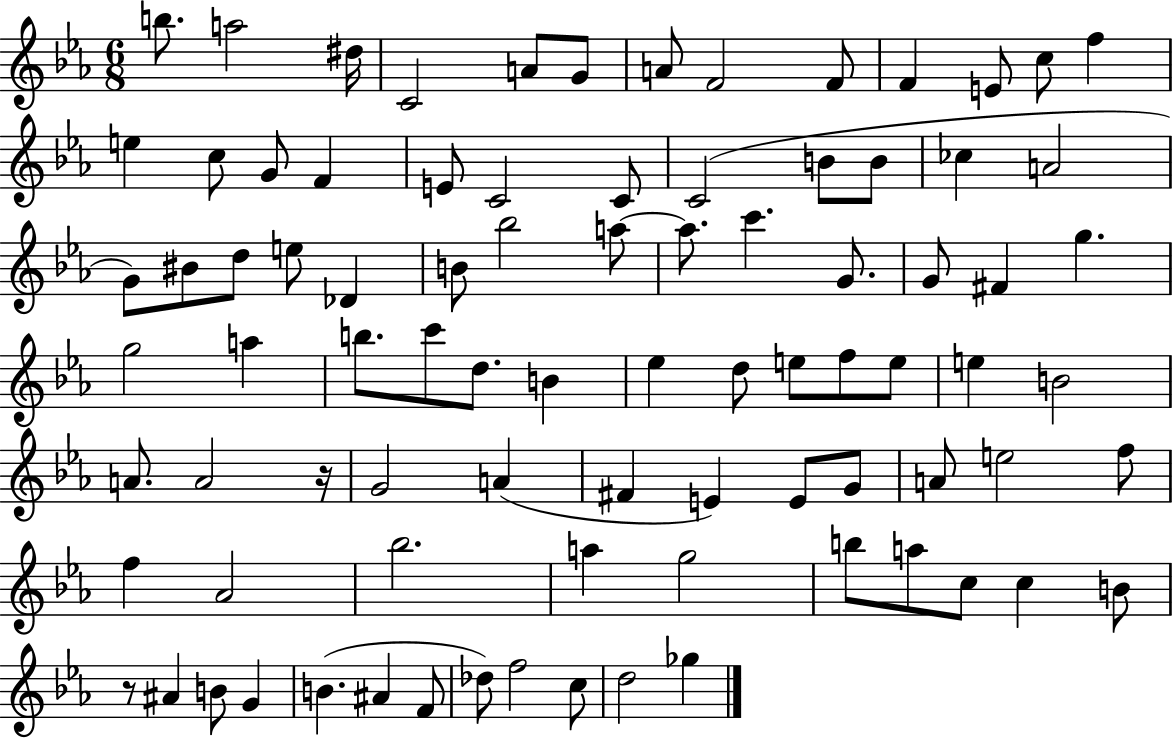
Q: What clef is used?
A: treble